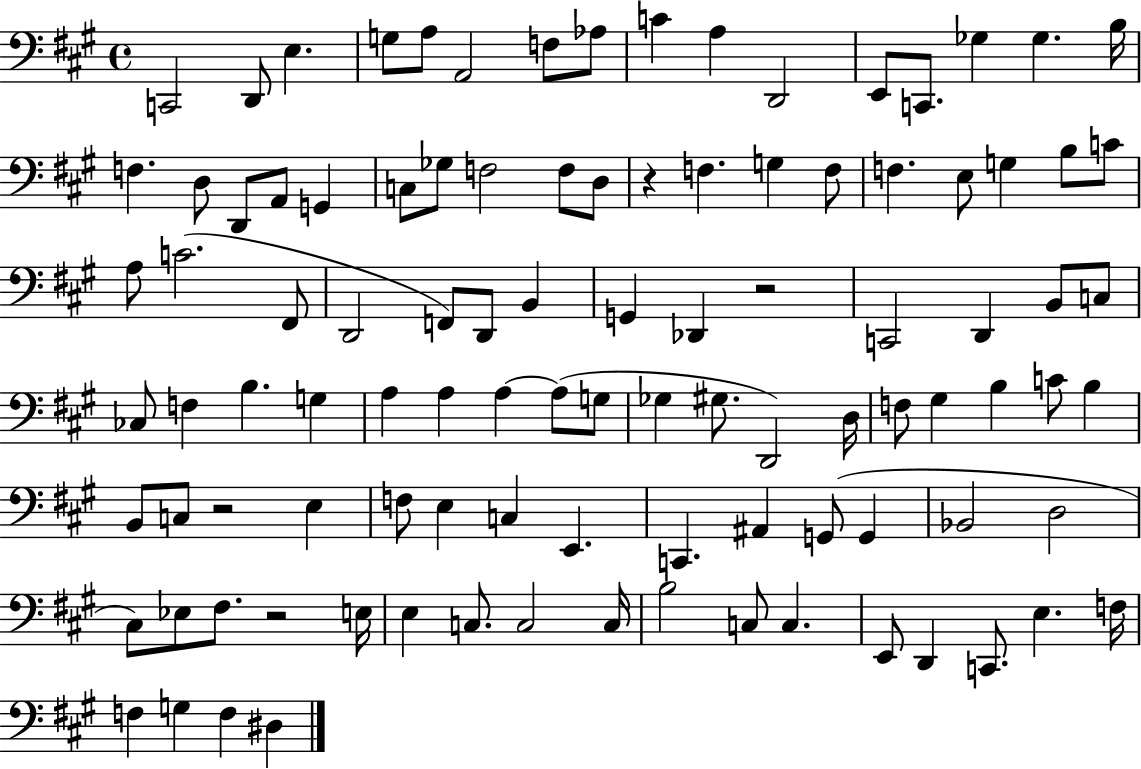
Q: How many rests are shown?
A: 4